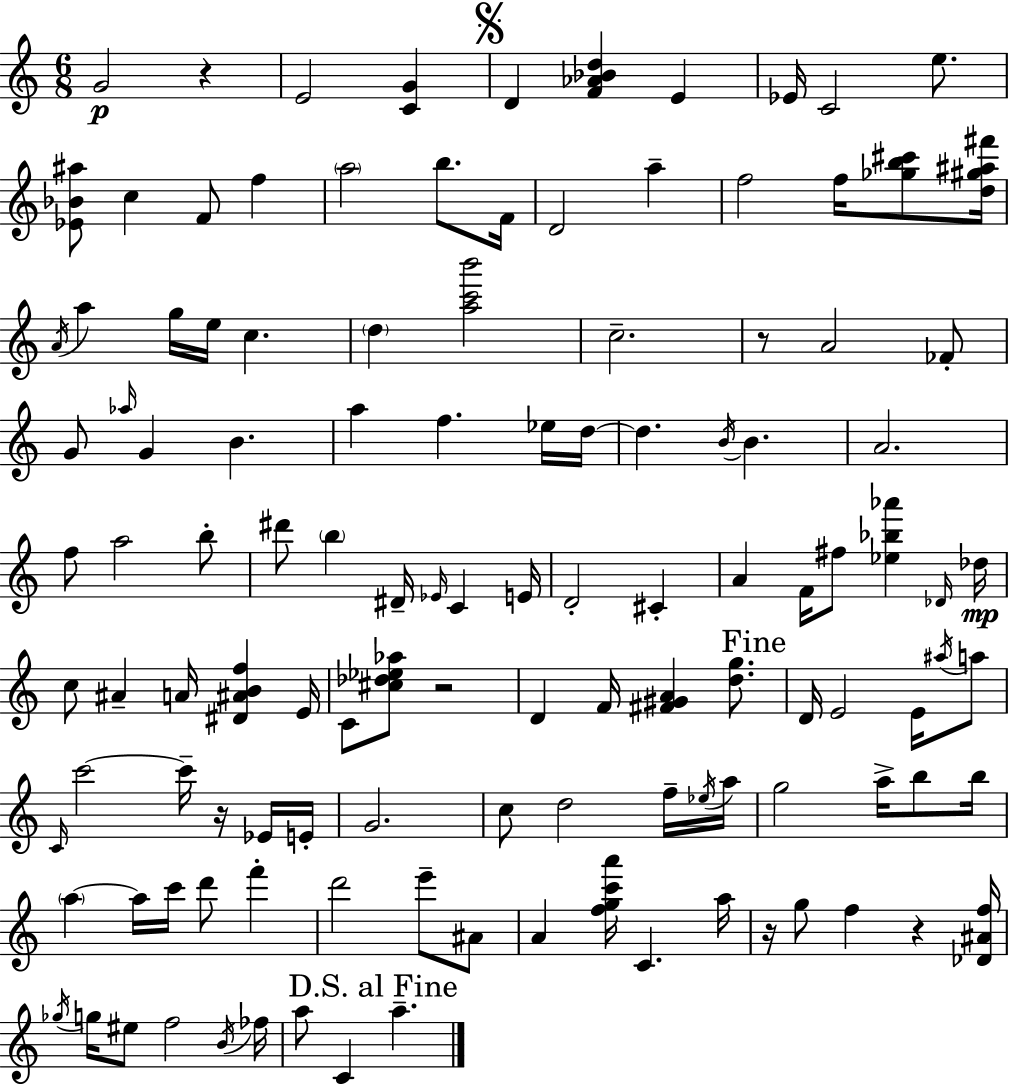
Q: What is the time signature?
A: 6/8